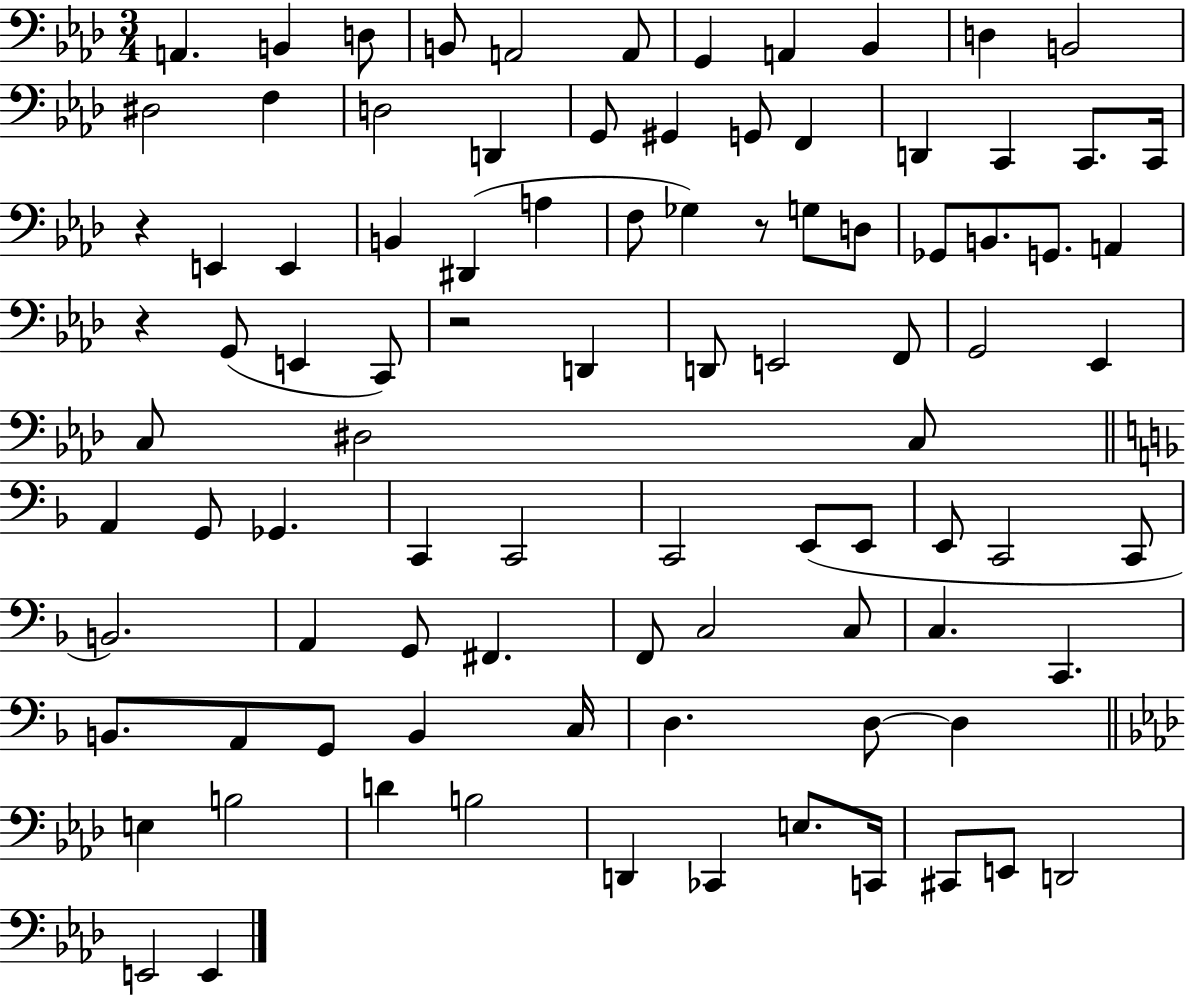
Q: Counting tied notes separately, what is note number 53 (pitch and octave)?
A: C2